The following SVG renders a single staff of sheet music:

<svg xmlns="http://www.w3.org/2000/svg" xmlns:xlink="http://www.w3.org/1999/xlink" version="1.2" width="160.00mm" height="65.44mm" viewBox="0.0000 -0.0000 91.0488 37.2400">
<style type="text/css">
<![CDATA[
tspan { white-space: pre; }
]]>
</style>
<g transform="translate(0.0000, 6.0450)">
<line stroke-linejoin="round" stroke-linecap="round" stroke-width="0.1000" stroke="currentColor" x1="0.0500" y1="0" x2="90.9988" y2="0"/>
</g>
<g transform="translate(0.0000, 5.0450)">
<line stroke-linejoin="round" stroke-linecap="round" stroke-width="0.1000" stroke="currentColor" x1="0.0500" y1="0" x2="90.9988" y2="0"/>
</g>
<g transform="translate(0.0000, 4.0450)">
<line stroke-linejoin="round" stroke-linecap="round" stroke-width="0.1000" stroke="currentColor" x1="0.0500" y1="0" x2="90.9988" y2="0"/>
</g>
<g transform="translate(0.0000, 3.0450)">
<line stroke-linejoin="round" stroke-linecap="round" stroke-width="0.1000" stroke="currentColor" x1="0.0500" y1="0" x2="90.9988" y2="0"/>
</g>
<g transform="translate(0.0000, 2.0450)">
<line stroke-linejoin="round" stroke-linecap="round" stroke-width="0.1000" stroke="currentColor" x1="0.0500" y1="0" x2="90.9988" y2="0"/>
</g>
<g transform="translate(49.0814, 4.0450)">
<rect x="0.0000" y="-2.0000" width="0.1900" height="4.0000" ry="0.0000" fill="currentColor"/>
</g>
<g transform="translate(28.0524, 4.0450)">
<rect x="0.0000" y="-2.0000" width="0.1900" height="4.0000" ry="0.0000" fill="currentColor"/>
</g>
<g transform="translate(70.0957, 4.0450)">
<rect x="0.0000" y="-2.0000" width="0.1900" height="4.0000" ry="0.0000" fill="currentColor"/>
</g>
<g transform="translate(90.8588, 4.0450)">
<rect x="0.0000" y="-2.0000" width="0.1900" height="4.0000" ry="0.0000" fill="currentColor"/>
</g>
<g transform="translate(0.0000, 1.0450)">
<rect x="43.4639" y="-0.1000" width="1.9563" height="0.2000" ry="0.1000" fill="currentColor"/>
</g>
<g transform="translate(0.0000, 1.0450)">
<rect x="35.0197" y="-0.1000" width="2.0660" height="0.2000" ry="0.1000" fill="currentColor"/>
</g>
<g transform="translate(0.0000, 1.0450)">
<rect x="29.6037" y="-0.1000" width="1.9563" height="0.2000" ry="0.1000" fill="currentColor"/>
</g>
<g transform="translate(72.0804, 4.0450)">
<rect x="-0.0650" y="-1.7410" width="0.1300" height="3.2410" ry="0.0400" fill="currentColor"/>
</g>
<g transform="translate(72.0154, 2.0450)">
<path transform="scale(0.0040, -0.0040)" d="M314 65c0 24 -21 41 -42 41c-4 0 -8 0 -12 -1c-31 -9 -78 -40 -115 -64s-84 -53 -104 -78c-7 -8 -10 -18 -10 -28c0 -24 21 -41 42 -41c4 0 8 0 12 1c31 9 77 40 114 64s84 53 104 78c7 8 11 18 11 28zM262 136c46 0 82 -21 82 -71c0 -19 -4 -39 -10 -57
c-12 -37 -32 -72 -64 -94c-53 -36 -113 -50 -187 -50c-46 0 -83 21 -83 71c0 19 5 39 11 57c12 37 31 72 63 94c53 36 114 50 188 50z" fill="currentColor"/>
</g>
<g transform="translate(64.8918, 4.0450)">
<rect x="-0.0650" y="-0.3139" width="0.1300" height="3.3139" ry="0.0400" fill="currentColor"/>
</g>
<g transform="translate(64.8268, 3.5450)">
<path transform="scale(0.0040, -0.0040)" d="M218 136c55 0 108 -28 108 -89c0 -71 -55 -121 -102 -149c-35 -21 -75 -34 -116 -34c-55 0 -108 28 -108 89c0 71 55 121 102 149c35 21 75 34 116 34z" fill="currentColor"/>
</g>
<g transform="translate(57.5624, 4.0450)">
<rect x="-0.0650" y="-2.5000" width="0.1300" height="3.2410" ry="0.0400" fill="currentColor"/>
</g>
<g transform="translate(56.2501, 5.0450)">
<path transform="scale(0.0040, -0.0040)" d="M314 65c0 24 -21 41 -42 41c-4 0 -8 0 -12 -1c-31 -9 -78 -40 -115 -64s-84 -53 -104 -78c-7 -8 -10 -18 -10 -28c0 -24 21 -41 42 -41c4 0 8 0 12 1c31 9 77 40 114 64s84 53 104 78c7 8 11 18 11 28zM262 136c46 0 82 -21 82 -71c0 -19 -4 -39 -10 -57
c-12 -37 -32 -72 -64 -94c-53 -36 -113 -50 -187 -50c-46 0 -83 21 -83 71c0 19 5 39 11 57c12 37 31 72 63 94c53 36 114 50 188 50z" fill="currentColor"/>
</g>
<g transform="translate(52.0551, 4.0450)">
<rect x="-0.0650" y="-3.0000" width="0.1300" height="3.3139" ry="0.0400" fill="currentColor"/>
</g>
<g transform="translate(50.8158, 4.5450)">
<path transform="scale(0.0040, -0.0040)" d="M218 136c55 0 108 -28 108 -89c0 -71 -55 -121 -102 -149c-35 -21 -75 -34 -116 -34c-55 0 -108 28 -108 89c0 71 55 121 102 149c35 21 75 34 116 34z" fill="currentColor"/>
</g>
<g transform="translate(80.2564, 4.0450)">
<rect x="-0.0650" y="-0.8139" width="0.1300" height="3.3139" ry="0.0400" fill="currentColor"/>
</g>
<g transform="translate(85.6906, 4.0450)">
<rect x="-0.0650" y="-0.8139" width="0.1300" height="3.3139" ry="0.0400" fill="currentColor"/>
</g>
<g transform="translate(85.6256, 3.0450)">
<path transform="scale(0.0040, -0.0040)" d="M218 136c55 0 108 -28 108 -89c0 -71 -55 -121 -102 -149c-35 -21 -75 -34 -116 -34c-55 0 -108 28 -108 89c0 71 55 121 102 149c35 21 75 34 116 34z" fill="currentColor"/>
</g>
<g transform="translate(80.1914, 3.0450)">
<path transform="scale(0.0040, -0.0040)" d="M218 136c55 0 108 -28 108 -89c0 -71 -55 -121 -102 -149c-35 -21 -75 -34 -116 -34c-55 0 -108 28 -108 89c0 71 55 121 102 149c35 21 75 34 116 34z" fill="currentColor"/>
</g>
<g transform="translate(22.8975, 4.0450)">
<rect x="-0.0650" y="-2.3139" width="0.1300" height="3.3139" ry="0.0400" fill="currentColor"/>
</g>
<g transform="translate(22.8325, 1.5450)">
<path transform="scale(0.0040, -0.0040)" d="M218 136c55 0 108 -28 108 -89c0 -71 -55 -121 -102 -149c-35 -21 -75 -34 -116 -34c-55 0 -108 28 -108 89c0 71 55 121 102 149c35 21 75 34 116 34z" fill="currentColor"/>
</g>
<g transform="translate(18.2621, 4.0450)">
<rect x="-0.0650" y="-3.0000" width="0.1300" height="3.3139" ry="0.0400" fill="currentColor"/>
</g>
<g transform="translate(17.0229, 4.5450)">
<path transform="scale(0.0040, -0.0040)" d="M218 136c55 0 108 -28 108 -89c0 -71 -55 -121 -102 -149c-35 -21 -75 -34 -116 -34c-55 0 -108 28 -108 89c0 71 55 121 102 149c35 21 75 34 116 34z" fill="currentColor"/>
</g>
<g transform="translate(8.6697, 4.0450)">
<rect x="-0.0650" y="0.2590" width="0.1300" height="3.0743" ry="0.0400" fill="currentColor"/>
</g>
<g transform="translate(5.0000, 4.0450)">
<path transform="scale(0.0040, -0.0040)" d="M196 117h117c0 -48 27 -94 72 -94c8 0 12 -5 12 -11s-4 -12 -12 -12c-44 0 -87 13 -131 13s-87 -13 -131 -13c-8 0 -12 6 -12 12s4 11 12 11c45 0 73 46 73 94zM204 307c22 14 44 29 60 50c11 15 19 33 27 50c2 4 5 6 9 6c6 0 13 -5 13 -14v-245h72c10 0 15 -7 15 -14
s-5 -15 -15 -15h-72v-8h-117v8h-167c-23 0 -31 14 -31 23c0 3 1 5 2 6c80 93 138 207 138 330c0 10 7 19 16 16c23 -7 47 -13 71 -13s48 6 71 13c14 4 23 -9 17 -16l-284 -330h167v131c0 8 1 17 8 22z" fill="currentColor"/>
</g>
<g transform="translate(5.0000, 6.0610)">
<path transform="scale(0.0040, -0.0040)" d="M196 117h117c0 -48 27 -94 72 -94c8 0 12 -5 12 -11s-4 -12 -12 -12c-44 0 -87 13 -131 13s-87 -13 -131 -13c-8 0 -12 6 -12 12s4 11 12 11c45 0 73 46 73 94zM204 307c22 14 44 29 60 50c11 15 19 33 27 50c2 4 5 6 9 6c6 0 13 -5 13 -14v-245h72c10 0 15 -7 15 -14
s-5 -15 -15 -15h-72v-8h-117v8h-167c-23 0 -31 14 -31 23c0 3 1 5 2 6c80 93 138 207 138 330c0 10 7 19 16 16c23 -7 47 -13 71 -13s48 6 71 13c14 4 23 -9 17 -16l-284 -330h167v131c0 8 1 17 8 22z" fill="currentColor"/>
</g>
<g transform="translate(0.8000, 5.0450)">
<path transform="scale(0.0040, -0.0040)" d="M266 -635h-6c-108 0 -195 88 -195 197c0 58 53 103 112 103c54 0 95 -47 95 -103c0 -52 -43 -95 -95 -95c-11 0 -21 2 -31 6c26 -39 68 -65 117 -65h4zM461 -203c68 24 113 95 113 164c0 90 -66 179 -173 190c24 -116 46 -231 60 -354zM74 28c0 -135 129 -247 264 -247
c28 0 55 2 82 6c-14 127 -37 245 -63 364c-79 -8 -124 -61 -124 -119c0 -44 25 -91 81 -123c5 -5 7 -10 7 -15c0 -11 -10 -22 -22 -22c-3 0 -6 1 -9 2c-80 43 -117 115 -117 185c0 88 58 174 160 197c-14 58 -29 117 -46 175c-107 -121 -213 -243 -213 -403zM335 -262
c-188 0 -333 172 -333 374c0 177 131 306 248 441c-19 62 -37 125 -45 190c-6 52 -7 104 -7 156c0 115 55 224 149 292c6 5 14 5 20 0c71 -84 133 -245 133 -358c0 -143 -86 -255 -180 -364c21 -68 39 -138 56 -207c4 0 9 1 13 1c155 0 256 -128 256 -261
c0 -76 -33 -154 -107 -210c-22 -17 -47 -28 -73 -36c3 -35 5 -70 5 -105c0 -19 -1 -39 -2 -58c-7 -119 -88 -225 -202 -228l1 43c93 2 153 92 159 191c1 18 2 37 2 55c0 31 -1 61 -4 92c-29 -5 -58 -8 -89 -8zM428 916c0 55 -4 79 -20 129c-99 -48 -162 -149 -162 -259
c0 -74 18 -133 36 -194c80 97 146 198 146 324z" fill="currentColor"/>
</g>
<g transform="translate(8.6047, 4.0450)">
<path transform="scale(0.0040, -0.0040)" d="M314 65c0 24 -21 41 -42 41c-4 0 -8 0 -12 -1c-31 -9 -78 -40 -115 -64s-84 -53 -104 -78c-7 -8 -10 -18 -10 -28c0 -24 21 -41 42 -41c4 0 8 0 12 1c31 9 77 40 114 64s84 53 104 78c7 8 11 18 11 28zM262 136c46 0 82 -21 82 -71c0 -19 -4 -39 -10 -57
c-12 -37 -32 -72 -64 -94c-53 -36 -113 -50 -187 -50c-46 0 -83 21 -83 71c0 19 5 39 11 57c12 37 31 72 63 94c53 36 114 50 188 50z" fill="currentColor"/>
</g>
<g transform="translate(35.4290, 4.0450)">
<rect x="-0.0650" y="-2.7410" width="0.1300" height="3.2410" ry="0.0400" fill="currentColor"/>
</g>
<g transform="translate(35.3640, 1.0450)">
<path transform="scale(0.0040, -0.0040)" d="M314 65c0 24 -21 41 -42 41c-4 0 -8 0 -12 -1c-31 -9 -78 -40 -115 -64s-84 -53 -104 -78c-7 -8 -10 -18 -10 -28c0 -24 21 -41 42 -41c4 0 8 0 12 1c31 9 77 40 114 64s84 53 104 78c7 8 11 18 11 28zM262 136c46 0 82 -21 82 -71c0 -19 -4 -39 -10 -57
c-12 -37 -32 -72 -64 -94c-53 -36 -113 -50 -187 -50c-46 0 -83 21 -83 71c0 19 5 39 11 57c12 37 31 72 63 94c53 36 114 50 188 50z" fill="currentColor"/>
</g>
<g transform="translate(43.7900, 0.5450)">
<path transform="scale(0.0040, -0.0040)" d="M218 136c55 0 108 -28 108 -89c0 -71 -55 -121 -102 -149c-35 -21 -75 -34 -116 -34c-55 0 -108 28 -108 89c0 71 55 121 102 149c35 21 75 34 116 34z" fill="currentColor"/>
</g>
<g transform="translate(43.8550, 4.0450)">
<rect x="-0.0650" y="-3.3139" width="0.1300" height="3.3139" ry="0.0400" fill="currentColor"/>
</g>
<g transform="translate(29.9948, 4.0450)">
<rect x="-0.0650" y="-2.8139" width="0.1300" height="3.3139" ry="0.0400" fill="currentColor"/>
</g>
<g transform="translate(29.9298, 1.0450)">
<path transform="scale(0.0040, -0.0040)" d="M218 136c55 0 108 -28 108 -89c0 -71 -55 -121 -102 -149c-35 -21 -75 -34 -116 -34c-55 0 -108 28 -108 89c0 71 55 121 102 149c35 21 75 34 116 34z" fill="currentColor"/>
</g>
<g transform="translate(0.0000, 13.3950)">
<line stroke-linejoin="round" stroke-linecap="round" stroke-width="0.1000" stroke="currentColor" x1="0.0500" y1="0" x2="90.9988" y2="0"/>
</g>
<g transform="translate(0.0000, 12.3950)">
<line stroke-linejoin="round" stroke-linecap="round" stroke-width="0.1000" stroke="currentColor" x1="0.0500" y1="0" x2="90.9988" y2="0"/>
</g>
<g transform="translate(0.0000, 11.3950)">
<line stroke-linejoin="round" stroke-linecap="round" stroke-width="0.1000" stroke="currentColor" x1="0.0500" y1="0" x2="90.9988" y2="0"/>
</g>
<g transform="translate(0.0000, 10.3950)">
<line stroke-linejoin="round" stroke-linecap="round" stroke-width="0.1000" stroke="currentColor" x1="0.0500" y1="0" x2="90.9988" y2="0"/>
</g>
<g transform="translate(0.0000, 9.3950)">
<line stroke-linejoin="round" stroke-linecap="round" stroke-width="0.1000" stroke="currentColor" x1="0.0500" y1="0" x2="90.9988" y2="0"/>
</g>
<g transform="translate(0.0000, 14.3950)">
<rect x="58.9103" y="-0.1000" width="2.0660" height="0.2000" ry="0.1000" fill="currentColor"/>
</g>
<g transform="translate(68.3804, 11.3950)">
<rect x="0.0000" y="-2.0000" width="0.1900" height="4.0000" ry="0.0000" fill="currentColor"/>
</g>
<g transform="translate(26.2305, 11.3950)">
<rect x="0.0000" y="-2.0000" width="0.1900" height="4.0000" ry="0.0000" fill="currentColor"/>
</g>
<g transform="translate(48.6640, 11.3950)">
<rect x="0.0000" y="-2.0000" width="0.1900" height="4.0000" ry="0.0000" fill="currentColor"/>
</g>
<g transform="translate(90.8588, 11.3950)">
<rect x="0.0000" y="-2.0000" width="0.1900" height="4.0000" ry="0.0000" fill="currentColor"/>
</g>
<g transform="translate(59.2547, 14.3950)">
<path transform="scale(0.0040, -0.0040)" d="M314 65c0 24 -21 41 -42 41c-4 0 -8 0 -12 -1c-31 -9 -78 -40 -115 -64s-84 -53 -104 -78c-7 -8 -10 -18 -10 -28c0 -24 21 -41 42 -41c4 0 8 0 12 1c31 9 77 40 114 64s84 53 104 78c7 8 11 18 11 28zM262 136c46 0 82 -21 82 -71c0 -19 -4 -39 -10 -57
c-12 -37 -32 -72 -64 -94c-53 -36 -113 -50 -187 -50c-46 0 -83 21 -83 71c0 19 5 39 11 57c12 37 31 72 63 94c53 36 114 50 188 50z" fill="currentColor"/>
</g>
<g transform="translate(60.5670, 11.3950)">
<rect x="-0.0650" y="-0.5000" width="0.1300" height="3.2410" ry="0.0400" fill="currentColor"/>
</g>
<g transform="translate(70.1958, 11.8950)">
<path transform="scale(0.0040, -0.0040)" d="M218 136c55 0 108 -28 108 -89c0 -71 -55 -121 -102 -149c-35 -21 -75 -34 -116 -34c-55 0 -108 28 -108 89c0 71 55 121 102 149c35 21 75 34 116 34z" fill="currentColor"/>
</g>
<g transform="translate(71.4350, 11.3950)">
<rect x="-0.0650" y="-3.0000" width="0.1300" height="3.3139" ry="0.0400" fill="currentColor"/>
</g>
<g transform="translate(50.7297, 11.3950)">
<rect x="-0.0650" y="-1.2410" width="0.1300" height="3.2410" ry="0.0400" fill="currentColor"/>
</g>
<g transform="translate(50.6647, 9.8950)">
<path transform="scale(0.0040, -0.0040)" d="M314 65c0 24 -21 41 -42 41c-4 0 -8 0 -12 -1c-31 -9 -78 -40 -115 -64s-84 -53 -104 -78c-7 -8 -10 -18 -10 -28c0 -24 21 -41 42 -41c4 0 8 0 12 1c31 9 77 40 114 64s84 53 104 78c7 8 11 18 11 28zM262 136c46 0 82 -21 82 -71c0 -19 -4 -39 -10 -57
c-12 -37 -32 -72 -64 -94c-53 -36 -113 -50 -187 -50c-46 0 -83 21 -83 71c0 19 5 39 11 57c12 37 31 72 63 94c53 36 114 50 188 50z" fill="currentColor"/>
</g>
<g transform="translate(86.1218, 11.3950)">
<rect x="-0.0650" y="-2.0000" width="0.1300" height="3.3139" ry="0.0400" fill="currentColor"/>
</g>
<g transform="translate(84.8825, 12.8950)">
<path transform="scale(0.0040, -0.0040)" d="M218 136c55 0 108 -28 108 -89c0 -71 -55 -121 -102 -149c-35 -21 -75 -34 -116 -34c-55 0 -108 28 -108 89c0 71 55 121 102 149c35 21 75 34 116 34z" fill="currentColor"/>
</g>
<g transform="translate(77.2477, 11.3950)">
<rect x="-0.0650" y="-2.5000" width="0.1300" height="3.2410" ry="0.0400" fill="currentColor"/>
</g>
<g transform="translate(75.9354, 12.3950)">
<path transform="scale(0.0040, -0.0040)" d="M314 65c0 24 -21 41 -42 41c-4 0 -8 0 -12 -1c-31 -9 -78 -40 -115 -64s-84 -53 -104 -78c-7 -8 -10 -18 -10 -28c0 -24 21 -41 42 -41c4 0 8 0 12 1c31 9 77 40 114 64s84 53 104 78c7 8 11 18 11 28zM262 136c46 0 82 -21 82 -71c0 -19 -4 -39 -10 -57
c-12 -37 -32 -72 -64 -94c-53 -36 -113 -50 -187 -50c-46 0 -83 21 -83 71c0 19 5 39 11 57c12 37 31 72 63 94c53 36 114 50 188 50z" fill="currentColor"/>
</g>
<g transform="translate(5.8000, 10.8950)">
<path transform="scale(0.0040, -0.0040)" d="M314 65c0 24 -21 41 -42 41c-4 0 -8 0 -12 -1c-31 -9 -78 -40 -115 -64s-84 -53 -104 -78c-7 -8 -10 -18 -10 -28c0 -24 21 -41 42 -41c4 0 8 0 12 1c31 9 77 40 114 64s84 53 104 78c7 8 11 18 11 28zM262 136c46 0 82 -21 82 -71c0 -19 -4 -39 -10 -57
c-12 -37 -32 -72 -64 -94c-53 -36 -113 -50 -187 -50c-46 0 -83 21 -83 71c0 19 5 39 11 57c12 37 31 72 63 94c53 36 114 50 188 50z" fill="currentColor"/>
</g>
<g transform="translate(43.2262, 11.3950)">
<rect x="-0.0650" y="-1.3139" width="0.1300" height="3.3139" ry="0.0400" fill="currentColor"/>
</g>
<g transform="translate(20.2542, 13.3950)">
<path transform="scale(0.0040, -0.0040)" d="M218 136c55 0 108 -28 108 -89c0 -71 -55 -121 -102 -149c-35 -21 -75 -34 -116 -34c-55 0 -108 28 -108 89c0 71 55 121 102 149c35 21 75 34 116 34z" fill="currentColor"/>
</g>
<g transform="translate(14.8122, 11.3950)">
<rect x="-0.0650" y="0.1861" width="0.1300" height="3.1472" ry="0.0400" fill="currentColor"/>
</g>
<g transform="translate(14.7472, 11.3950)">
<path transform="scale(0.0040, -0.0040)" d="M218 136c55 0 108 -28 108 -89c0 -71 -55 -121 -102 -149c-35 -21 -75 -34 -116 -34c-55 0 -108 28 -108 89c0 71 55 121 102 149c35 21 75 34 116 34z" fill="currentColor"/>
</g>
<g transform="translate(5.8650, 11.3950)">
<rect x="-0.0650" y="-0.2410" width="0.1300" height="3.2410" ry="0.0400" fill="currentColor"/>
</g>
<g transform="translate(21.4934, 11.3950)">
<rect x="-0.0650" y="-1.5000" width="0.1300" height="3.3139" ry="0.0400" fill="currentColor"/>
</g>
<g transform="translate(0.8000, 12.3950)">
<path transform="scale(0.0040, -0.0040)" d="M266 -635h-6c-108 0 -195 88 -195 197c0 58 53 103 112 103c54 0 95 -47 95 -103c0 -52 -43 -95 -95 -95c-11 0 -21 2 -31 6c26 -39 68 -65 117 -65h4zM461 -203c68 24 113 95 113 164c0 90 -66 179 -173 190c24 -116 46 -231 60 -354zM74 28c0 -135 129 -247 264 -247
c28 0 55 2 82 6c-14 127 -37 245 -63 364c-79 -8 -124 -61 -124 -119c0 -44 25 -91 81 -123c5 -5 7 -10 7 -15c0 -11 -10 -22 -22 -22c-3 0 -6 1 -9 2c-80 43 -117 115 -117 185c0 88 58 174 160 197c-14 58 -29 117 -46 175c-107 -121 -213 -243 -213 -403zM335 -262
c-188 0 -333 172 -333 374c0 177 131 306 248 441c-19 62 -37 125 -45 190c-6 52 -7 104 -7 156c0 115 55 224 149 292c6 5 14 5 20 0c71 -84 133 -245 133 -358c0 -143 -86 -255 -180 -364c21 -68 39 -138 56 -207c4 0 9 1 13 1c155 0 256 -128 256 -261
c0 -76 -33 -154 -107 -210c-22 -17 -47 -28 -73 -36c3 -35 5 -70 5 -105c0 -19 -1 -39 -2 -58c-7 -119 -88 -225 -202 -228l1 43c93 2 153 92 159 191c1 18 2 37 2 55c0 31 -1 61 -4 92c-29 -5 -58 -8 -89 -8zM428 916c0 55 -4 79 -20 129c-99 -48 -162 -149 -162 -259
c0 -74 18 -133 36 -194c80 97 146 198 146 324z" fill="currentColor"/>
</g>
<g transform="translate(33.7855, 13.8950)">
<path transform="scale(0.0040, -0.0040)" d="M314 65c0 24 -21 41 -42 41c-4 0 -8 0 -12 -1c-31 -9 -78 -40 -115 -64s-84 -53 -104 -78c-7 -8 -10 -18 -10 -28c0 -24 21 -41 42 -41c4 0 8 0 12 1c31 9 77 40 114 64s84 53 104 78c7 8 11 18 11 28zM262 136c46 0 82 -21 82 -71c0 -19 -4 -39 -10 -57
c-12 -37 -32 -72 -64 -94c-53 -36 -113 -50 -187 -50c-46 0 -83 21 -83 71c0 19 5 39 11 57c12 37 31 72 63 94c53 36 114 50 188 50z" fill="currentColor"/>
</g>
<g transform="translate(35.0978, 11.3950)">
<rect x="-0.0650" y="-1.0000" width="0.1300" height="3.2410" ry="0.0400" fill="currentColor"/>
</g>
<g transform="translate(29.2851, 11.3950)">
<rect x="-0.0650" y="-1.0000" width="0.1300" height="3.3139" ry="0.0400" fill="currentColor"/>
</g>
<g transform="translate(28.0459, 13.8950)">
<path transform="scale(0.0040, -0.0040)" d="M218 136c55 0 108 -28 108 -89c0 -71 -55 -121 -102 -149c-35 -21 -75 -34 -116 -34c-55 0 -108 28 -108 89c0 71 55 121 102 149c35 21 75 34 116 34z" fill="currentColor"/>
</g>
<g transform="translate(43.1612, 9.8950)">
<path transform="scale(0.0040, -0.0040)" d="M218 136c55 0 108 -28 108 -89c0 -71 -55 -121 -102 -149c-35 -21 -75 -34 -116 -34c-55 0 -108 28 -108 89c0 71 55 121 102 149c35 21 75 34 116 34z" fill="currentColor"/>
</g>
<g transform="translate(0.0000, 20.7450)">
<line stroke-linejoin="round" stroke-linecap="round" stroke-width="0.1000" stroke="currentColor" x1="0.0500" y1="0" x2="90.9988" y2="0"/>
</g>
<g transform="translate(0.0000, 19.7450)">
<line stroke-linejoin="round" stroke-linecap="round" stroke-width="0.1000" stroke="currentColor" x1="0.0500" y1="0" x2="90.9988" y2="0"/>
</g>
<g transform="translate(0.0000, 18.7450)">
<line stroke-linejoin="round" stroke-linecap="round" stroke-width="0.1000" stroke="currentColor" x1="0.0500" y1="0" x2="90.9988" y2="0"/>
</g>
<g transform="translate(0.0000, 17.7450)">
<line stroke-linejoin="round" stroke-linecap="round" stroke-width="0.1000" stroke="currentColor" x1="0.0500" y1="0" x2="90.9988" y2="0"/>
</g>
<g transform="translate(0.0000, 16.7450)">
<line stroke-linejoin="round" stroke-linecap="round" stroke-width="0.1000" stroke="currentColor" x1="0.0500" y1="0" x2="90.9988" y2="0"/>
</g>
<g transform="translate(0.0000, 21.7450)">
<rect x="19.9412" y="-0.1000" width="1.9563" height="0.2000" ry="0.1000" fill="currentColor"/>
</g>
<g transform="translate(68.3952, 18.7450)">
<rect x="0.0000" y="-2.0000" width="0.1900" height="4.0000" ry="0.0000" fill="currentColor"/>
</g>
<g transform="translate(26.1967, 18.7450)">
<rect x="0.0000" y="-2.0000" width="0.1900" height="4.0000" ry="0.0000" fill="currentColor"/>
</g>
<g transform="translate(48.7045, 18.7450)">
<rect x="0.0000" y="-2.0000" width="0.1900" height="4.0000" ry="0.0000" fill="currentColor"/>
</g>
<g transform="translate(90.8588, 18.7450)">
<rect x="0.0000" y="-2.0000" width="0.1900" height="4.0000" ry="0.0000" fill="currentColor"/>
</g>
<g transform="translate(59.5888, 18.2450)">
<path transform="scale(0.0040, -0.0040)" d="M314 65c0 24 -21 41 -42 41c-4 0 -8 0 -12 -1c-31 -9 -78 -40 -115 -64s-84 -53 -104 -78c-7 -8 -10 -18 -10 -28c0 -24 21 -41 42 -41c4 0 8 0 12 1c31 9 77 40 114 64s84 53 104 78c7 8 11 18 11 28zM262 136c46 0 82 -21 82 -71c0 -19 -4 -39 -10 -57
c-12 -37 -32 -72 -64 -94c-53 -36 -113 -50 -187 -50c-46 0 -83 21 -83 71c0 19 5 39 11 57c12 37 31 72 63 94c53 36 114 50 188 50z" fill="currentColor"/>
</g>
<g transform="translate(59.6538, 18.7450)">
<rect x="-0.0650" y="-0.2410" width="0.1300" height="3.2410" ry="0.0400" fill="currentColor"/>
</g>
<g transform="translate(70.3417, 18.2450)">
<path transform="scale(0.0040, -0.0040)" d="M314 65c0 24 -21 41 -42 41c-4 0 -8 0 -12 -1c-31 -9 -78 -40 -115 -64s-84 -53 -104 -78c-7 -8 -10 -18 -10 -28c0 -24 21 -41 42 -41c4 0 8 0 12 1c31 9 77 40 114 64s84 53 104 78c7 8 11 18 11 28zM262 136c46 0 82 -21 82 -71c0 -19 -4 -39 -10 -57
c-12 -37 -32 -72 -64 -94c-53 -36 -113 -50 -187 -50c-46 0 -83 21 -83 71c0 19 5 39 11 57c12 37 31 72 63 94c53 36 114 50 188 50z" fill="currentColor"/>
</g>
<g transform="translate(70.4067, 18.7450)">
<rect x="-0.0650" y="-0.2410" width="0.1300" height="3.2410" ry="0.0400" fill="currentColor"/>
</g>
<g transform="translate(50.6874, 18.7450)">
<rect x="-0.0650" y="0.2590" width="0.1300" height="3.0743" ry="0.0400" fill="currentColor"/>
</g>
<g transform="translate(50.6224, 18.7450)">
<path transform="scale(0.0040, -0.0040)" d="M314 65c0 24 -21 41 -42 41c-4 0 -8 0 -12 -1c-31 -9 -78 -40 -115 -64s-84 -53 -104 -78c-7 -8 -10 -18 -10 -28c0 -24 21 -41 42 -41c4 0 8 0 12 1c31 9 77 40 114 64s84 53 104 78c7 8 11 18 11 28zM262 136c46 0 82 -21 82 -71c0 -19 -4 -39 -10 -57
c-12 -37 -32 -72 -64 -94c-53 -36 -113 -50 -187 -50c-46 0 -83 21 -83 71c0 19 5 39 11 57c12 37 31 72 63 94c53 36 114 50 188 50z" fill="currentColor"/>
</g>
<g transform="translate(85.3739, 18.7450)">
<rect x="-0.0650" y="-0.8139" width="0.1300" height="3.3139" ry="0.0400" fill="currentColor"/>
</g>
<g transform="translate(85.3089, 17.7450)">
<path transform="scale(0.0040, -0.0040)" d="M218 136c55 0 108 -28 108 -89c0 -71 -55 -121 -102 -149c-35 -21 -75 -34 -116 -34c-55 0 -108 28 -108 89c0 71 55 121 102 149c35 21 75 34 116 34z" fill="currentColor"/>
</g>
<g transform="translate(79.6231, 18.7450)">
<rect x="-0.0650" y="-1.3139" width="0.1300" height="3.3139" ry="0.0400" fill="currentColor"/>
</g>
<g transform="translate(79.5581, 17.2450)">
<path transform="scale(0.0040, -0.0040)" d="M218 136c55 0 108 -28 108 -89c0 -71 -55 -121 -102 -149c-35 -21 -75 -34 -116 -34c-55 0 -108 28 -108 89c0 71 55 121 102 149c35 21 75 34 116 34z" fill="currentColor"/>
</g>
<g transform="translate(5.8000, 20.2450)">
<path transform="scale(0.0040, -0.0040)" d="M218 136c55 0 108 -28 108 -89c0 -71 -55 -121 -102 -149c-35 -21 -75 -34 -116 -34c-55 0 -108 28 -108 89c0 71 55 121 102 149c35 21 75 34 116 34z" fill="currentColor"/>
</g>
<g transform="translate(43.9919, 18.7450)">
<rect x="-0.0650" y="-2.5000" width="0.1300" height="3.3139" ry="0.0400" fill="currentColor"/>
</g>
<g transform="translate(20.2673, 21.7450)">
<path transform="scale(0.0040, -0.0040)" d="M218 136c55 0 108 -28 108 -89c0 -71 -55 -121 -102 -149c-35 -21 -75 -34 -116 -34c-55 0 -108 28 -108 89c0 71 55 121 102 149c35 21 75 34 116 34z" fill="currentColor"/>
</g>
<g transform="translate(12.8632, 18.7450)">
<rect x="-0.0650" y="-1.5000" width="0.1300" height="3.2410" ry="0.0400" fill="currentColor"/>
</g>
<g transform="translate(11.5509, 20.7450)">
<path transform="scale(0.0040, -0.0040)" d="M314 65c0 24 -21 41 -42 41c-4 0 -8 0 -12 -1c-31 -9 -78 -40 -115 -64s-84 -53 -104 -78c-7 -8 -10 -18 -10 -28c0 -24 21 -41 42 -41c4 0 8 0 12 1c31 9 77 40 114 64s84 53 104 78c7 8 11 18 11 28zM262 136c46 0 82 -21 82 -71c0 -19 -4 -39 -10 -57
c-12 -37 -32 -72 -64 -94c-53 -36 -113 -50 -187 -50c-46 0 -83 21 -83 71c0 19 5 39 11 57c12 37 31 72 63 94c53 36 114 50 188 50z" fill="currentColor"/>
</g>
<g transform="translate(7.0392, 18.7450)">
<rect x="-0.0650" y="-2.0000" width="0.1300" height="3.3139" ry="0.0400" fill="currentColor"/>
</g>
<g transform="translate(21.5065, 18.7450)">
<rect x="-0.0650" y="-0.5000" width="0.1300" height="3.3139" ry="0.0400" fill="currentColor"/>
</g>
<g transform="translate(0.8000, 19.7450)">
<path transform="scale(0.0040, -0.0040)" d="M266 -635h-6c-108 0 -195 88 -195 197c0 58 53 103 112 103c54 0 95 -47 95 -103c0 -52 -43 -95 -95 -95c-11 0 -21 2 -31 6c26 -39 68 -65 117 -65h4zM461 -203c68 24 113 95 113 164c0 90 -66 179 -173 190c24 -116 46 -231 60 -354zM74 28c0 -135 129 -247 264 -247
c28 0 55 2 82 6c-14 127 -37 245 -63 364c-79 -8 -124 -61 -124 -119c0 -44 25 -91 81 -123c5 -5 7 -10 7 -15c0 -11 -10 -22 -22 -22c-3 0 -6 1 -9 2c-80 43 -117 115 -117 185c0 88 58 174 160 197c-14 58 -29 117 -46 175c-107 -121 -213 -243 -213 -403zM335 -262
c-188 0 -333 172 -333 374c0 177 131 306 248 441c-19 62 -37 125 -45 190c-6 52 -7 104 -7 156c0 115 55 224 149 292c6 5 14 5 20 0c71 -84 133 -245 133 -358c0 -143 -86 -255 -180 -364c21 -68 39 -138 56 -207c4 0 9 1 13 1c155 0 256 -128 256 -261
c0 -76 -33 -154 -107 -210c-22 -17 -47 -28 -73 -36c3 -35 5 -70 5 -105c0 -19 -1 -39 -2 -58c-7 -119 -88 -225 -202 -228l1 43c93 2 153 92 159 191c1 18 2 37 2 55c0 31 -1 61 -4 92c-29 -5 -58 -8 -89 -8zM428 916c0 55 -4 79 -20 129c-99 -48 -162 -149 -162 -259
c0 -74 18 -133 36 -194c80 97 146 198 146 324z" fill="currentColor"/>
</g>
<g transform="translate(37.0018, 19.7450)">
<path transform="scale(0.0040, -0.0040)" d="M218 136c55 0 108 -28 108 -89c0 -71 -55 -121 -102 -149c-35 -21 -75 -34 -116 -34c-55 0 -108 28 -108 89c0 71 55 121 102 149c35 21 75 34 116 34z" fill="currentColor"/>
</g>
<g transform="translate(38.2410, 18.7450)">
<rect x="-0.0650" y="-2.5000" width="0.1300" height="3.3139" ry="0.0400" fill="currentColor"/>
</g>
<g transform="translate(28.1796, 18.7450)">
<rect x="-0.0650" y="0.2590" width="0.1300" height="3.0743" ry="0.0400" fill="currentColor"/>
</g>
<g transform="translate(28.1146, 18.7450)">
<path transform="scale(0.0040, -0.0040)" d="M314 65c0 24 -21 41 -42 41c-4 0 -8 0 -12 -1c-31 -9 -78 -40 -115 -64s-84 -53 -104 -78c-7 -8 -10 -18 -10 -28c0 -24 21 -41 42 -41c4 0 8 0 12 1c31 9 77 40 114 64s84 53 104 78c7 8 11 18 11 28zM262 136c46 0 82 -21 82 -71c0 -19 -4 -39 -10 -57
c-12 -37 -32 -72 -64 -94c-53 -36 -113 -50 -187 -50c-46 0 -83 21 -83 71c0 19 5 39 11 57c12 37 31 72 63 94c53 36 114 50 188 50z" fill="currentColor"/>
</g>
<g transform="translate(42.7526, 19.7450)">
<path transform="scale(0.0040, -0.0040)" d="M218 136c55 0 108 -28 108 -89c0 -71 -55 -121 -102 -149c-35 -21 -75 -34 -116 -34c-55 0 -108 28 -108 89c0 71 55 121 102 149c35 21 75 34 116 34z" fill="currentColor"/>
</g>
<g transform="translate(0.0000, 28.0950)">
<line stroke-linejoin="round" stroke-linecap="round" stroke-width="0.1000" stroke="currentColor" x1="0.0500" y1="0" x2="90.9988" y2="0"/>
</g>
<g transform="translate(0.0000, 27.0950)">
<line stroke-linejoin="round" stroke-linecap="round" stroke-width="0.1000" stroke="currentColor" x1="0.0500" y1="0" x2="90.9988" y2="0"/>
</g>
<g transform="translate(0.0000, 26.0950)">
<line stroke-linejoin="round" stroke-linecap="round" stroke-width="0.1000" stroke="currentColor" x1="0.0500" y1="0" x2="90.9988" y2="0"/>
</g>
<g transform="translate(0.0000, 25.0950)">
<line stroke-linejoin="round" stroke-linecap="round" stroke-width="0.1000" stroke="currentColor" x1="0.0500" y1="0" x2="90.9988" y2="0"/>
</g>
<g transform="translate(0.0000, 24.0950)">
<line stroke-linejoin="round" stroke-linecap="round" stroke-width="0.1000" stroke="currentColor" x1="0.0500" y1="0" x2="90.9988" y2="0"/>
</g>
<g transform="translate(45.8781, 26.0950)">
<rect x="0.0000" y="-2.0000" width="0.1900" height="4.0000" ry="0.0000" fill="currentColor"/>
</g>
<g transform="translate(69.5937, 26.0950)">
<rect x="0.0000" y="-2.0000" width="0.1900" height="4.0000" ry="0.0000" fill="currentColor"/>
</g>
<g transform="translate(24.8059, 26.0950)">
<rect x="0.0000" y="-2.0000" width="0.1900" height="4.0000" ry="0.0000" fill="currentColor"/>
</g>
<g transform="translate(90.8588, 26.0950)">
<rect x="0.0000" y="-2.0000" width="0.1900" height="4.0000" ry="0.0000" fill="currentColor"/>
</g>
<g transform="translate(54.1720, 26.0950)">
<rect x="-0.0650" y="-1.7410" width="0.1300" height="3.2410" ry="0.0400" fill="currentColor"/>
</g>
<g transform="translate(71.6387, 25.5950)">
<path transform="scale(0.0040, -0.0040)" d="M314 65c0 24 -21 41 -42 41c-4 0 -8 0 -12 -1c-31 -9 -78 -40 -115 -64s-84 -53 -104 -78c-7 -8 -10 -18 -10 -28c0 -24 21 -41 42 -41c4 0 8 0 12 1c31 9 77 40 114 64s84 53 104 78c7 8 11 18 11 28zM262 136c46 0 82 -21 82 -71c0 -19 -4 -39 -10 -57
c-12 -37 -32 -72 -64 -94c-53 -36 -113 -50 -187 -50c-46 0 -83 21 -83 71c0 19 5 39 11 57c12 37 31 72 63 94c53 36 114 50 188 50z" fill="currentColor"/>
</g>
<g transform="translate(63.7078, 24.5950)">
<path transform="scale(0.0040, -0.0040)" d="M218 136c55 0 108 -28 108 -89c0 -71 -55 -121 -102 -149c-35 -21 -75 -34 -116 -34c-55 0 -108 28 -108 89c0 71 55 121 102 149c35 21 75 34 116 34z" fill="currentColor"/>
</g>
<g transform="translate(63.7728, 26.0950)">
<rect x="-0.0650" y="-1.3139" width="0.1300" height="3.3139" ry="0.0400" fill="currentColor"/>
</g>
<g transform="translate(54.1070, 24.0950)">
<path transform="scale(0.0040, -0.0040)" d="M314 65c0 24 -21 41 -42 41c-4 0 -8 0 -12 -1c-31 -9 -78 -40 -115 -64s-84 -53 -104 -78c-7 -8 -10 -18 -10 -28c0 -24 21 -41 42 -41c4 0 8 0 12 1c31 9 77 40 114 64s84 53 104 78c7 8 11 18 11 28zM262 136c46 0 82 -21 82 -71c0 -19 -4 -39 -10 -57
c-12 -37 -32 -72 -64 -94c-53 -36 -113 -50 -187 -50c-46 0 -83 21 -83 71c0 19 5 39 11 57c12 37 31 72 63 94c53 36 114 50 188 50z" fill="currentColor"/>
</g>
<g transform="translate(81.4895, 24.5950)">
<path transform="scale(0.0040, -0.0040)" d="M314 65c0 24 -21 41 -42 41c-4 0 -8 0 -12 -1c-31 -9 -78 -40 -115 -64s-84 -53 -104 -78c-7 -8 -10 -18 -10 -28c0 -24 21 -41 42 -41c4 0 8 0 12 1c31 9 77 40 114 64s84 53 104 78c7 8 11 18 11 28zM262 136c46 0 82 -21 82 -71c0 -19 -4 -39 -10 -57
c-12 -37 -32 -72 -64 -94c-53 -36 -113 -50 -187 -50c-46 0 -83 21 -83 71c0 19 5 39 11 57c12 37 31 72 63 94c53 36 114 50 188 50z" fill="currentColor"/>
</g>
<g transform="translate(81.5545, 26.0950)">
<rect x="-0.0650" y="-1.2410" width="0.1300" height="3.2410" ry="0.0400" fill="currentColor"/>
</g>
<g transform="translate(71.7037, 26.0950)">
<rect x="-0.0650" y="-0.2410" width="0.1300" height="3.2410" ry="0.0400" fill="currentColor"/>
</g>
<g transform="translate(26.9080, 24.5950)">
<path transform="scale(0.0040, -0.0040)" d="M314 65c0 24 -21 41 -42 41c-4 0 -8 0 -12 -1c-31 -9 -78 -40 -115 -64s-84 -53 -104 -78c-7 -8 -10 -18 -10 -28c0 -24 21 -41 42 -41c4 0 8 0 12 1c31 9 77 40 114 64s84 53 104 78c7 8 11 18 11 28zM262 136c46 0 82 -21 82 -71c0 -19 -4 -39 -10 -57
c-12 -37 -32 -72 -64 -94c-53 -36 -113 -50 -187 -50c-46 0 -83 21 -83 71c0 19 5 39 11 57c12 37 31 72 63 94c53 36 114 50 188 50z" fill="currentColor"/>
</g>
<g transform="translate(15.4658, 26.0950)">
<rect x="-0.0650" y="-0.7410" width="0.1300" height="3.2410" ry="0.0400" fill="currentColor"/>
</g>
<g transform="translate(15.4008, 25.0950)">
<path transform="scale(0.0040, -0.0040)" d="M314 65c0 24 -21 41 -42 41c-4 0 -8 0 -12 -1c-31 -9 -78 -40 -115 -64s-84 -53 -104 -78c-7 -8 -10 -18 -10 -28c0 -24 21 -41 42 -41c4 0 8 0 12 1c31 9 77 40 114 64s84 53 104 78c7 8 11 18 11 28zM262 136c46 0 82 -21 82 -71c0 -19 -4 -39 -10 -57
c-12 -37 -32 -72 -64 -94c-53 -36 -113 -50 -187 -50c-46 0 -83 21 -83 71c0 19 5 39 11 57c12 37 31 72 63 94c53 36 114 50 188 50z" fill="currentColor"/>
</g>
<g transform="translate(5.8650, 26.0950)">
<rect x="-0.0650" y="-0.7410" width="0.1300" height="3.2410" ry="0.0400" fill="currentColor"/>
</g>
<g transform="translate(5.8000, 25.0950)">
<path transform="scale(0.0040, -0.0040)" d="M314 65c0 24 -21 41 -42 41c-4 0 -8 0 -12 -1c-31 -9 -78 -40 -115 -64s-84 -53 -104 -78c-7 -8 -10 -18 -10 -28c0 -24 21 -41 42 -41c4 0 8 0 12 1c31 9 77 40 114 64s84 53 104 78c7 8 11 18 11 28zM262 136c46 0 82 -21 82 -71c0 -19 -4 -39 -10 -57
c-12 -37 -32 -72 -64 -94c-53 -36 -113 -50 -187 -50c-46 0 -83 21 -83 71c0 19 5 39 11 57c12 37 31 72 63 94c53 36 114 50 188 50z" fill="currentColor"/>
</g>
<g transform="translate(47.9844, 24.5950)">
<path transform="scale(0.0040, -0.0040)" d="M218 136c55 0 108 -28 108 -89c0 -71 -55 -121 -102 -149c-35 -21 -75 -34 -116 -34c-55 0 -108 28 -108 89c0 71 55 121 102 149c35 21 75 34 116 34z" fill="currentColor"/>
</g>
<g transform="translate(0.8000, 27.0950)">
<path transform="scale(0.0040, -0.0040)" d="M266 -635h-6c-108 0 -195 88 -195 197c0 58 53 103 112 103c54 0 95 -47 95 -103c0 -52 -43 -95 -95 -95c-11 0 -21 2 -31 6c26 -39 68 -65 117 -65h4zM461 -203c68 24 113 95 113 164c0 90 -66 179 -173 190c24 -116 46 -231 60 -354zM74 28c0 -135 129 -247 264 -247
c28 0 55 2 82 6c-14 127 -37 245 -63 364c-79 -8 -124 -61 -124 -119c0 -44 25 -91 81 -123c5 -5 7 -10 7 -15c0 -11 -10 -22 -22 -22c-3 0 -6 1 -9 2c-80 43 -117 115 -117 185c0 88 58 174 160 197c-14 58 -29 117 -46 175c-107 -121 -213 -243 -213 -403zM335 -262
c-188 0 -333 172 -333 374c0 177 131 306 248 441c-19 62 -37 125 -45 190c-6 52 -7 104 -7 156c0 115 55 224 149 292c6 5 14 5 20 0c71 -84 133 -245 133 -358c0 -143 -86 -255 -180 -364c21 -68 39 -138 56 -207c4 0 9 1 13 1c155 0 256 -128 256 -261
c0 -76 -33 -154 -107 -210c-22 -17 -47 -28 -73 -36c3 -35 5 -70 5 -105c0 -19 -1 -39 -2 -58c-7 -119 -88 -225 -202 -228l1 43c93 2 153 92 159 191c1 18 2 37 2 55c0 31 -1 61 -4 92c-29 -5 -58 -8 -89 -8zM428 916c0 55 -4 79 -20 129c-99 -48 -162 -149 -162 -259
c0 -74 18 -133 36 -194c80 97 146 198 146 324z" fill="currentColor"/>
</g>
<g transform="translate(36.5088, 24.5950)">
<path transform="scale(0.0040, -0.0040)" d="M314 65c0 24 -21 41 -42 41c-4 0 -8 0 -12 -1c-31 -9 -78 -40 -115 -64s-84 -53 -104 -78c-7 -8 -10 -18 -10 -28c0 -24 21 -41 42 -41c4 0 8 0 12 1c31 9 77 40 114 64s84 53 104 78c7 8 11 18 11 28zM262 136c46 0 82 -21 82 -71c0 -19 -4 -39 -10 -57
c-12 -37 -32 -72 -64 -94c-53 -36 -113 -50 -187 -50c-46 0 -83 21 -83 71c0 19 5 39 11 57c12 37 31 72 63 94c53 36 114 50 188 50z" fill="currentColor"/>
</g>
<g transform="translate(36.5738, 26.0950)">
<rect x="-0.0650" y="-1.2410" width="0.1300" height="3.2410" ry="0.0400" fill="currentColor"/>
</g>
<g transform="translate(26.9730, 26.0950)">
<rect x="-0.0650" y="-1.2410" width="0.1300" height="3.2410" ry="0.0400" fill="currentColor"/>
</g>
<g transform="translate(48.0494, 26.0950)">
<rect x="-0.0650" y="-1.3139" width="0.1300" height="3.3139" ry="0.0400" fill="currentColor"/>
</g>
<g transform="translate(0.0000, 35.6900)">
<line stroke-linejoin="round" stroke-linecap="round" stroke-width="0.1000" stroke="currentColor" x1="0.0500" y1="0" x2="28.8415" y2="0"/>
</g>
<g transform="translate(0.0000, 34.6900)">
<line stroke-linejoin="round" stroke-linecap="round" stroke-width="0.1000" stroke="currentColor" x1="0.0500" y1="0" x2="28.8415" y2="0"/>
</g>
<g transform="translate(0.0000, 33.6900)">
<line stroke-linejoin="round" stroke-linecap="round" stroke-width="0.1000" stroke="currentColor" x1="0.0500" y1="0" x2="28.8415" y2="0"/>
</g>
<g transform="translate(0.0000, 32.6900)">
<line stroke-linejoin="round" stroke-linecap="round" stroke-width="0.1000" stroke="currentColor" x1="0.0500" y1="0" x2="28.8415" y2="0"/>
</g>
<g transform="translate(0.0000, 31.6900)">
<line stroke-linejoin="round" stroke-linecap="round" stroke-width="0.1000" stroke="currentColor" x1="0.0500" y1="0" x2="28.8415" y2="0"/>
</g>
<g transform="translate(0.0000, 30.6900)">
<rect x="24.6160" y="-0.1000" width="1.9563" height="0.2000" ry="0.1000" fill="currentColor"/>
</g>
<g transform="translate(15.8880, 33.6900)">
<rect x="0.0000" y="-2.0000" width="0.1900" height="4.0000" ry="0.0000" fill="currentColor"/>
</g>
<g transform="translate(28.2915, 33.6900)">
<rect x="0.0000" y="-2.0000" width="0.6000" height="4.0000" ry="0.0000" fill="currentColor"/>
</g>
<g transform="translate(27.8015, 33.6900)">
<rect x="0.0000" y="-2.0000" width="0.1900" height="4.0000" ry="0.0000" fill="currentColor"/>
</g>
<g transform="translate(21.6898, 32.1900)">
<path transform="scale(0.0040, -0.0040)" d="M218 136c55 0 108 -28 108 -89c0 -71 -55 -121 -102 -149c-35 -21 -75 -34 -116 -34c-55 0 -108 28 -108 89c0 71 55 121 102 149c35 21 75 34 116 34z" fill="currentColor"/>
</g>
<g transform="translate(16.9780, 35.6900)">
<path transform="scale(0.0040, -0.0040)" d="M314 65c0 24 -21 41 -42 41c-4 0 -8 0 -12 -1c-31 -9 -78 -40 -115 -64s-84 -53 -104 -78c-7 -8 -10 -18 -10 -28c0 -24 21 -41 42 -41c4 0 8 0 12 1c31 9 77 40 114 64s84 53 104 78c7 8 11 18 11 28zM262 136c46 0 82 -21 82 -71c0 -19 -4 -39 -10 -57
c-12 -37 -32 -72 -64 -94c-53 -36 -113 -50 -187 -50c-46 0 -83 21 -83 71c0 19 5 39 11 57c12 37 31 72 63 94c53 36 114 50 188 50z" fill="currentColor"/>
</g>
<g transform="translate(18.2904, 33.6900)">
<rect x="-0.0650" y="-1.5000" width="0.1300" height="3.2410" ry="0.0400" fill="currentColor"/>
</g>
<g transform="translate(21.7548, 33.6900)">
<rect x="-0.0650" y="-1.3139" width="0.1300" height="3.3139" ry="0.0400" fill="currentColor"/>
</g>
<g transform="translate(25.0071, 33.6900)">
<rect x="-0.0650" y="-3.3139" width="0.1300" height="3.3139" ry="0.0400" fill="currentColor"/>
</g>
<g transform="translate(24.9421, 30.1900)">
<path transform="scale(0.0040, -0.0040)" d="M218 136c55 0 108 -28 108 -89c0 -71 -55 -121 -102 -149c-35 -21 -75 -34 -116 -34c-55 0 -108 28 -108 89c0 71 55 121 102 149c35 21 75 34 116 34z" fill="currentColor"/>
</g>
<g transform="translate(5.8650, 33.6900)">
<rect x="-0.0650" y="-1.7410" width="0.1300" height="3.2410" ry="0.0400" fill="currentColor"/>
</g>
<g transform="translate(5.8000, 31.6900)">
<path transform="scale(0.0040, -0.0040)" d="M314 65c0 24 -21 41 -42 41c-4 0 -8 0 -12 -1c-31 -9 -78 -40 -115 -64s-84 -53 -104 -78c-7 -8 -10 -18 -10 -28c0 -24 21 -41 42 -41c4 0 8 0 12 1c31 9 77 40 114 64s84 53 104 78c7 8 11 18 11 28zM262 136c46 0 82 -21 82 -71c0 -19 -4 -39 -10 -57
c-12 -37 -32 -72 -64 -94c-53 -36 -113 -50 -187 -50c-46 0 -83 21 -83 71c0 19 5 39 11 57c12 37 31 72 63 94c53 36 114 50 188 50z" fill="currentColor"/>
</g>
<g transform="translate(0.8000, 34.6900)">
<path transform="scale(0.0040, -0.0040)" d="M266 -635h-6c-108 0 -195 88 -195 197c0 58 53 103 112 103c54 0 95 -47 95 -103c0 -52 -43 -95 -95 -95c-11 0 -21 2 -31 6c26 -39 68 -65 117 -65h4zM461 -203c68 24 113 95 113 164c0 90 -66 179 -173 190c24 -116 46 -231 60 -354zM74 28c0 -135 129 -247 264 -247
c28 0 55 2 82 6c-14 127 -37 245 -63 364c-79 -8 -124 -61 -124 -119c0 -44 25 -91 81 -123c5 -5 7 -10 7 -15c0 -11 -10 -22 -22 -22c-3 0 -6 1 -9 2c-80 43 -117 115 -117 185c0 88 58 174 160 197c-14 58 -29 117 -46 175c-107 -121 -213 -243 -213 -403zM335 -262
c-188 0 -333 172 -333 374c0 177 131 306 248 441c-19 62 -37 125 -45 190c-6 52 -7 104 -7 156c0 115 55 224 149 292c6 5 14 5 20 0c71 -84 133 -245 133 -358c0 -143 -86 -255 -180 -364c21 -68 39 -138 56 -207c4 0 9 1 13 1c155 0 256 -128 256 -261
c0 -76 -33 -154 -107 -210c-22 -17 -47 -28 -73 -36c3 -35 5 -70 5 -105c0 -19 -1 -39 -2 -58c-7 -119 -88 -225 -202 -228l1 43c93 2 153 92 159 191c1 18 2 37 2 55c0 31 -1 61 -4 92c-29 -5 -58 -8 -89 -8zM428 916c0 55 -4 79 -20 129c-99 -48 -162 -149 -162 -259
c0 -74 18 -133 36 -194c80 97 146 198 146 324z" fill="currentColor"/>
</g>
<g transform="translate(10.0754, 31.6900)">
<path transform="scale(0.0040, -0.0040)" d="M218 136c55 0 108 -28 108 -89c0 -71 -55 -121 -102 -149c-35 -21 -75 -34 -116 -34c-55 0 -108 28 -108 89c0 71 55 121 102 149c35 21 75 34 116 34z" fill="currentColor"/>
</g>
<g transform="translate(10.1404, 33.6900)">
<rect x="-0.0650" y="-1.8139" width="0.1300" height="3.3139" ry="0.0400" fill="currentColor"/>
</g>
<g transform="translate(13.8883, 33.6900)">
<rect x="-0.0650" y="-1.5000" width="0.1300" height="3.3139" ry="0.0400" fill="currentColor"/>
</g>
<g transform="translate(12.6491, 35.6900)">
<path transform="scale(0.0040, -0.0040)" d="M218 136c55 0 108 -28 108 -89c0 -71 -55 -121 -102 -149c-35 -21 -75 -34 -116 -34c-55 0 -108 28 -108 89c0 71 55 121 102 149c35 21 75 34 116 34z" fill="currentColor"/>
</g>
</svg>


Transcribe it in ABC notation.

X:1
T:
M:4/4
L:1/8
K:C
B4 A2 g2 | a2 a4 b2 | A2 G4 c2 | f4 d2 d2 |
c4 B2 E2 | D2 D4 e2 | e4 C4 | A2 G4 F2 |
F2 E4 C2 | B4 G2 G2 | B4 c4 | c4 e2 d2 |
d4 d4 | e4 e4 | e2 f4 e2 | c4 e4 |
f4 f2 E2 | E4 e2 b2 |]